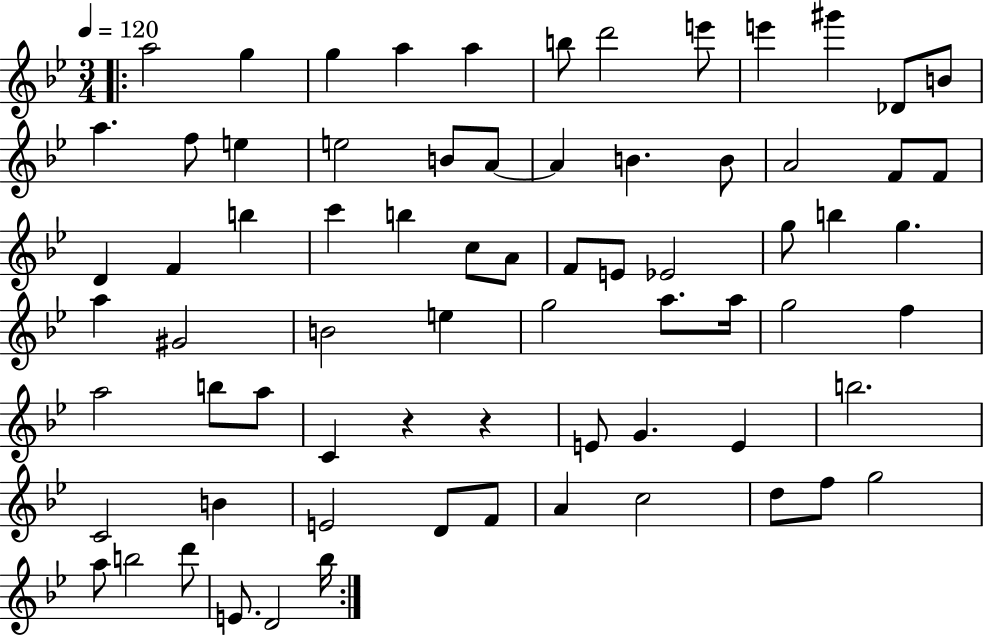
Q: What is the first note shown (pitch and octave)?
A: A5